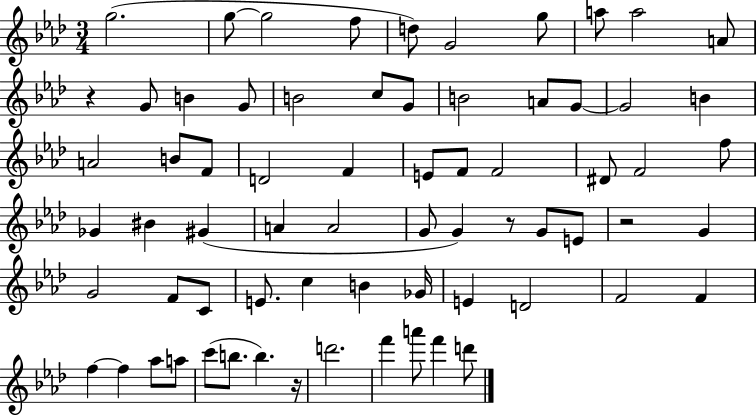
{
  \clef treble
  \numericTimeSignature
  \time 3/4
  \key aes \major
  g''2.( | g''8~ g''2 f''8 | d''8) g'2 g''8 | a''8 a''2 a'8 | \break r4 g'8 b'4 g'8 | b'2 c''8 g'8 | b'2 a'8 g'8~ | g'2 b'4 | \break a'2 b'8 f'8 | d'2 f'4 | e'8 f'8 f'2 | dis'8 f'2 f''8 | \break ges'4 bis'4 gis'4( | a'4 a'2 | g'8 g'4) r8 g'8 e'8 | r2 g'4 | \break g'2 f'8 c'8 | e'8. c''4 b'4 ges'16 | e'4 d'2 | f'2 f'4 | \break f''4~ f''4 aes''8 a''8 | c'''8( b''8. b''4.) r16 | d'''2. | f'''4 a'''8 f'''4 d'''8 | \break \bar "|."
}